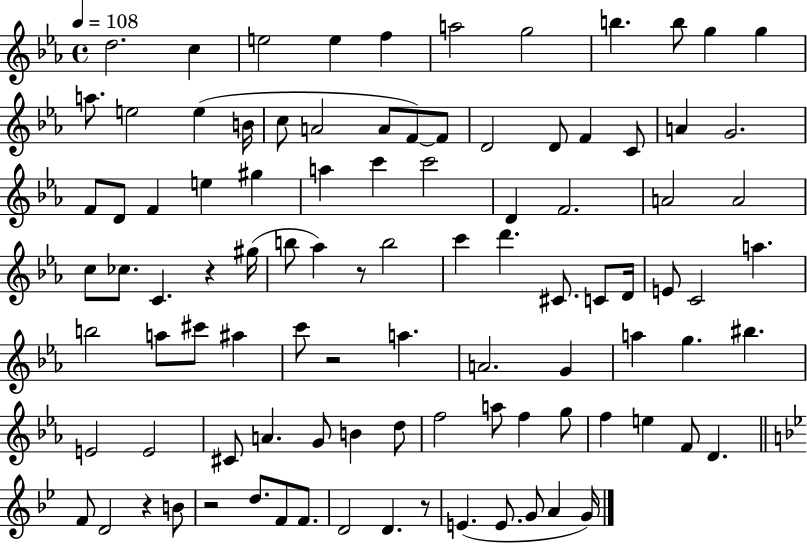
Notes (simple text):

D5/h. C5/q E5/h E5/q F5/q A5/h G5/h B5/q. B5/e G5/q G5/q A5/e. E5/h E5/q B4/s C5/e A4/h A4/e F4/e F4/e D4/h D4/e F4/q C4/e A4/q G4/h. F4/e D4/e F4/q E5/q G#5/q A5/q C6/q C6/h D4/q F4/h. A4/h A4/h C5/e Cb5/e. C4/q. R/q G#5/s B5/e Ab5/q R/e B5/h C6/q D6/q. C#4/e. C4/e D4/s E4/e C4/h A5/q. B5/h A5/e C#6/e A#5/q C6/e R/h A5/q. A4/h. G4/q A5/q G5/q. B#5/q. E4/h E4/h C#4/e A4/q. G4/e B4/q D5/e F5/h A5/e F5/q G5/e F5/q E5/q F4/e D4/q. F4/e D4/h R/q B4/e R/h D5/e. F4/e F4/e. D4/h D4/q. R/e E4/q. E4/e. G4/e A4/q G4/s